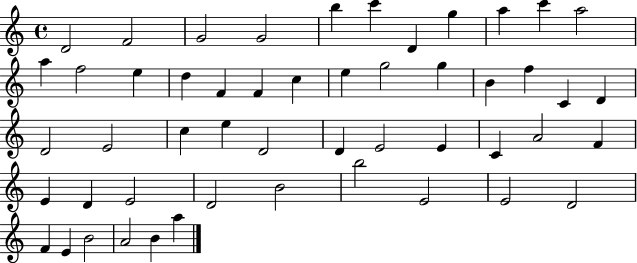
{
  \clef treble
  \time 4/4
  \defaultTimeSignature
  \key c \major
  d'2 f'2 | g'2 g'2 | b''4 c'''4 d'4 g''4 | a''4 c'''4 a''2 | \break a''4 f''2 e''4 | d''4 f'4 f'4 c''4 | e''4 g''2 g''4 | b'4 f''4 c'4 d'4 | \break d'2 e'2 | c''4 e''4 d'2 | d'4 e'2 e'4 | c'4 a'2 f'4 | \break e'4 d'4 e'2 | d'2 b'2 | b''2 e'2 | e'2 d'2 | \break f'4 e'4 b'2 | a'2 b'4 a''4 | \bar "|."
}